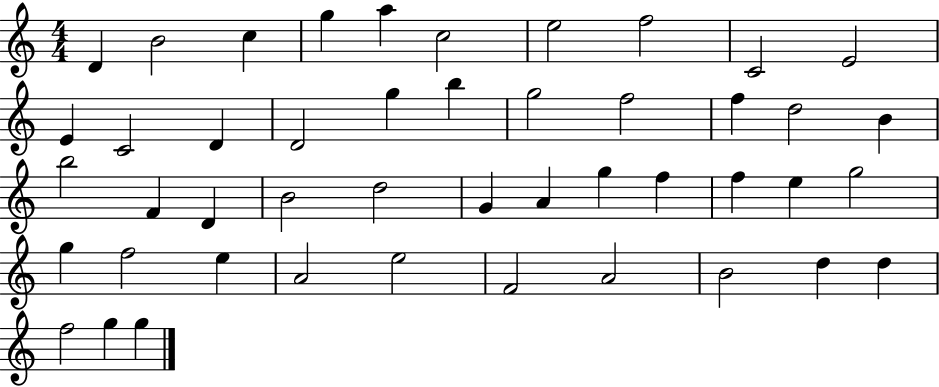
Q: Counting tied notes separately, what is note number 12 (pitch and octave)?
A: C4